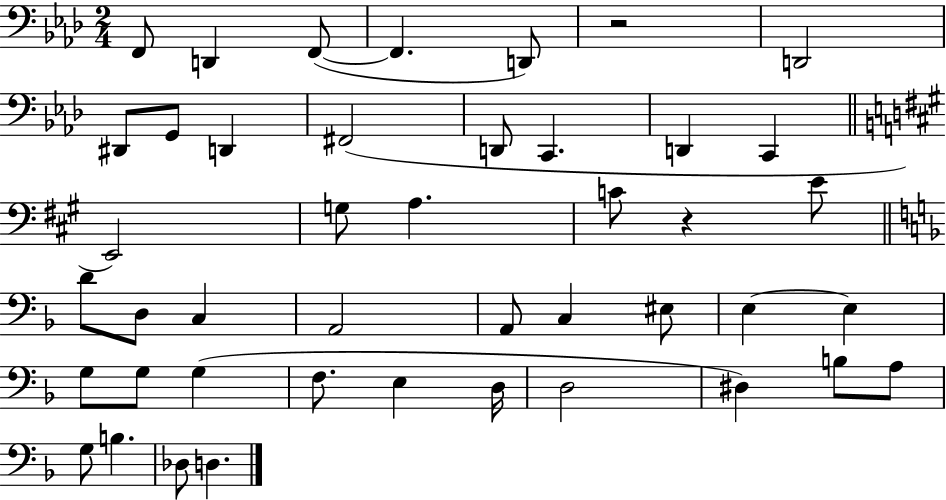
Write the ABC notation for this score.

X:1
T:
M:2/4
L:1/8
K:Ab clef=bass
F,, =D,,2 (F,,- | F,,3 =D,,) | z4 | =D,,4 |
^D,, G,, =D,,2 | (^F,,4 | =D,, C,,3 | =D,,2 C,,2 ||
K:A clef=bass
E,,4) | =G, A,3 | =C z2 E ||
K:Dm clef=bass
D D, C,2 | A,,4 | A,, C,2 ^E, | E,2- E,2 |
G, G, (G,2 | F,3/2 E,2 D,/2 | D,4 | ^D,2) =B, A, |
G, =B,3 | _D, =D,3 |]